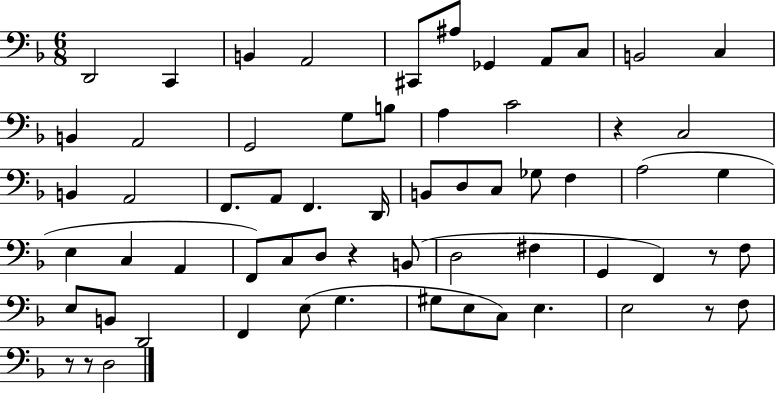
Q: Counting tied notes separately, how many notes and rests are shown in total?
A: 63